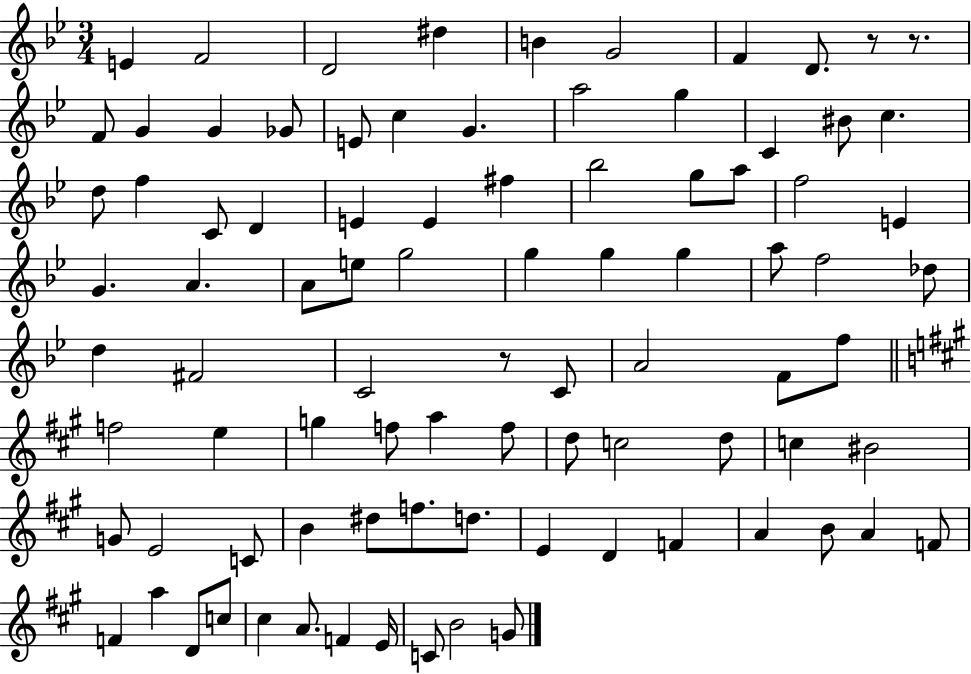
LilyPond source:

{
  \clef treble
  \numericTimeSignature
  \time 3/4
  \key bes \major
  e'4 f'2 | d'2 dis''4 | b'4 g'2 | f'4 d'8. r8 r8. | \break f'8 g'4 g'4 ges'8 | e'8 c''4 g'4. | a''2 g''4 | c'4 bis'8 c''4. | \break d''8 f''4 c'8 d'4 | e'4 e'4 fis''4 | bes''2 g''8 a''8 | f''2 e'4 | \break g'4. a'4. | a'8 e''8 g''2 | g''4 g''4 g''4 | a''8 f''2 des''8 | \break d''4 fis'2 | c'2 r8 c'8 | a'2 f'8 f''8 | \bar "||" \break \key a \major f''2 e''4 | g''4 f''8 a''4 f''8 | d''8 c''2 d''8 | c''4 bis'2 | \break g'8 e'2 c'8 | b'4 dis''8 f''8. d''8. | e'4 d'4 f'4 | a'4 b'8 a'4 f'8 | \break f'4 a''4 d'8 c''8 | cis''4 a'8. f'4 e'16 | c'8 b'2 g'8 | \bar "|."
}